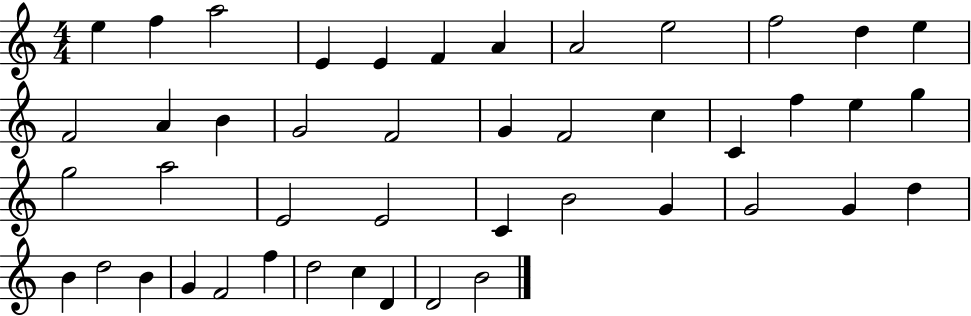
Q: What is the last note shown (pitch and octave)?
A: B4